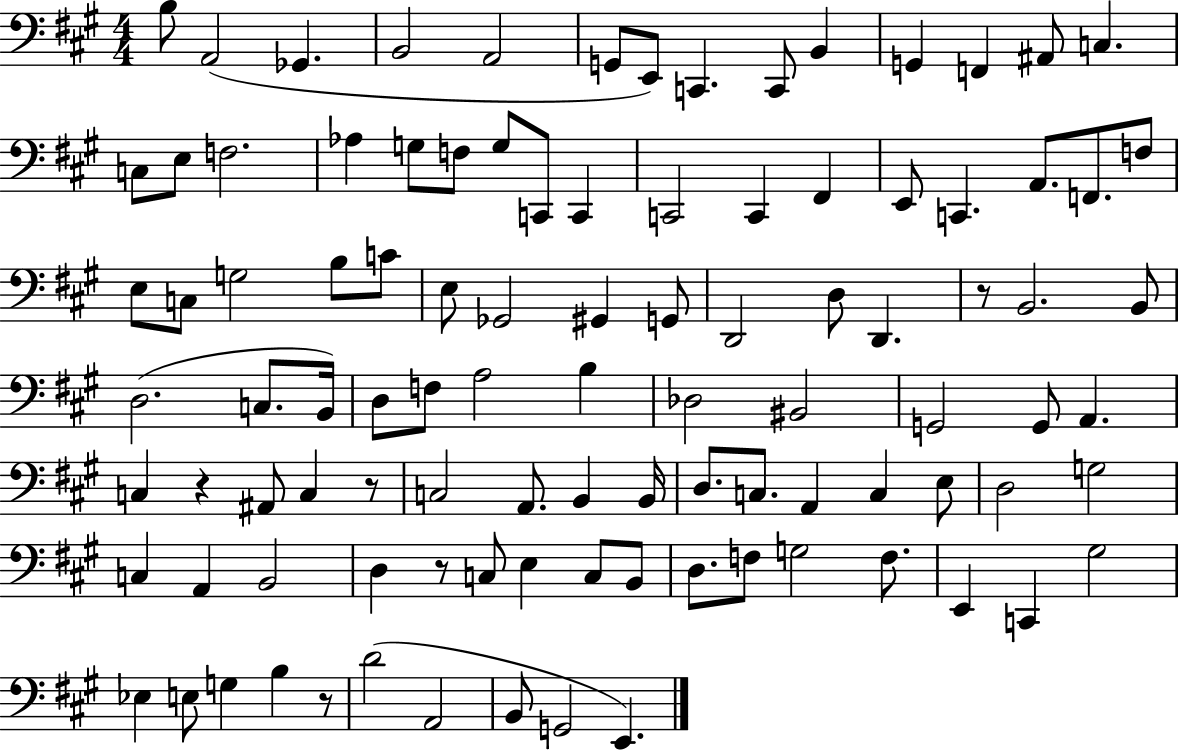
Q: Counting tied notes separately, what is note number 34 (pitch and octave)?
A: G3